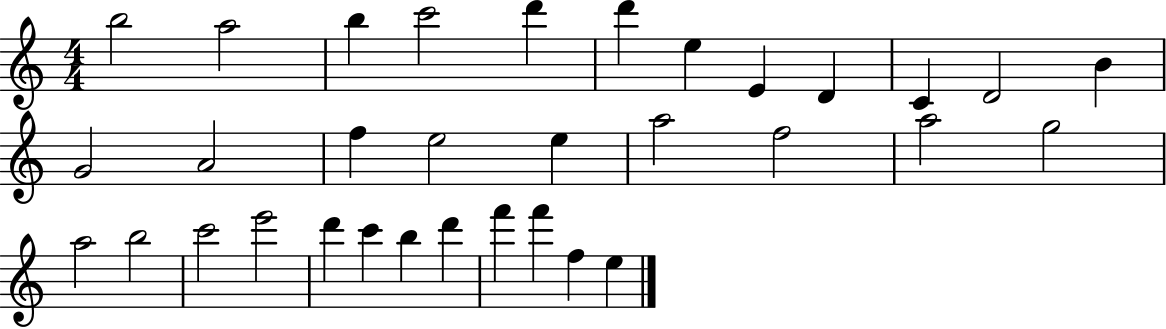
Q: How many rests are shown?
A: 0